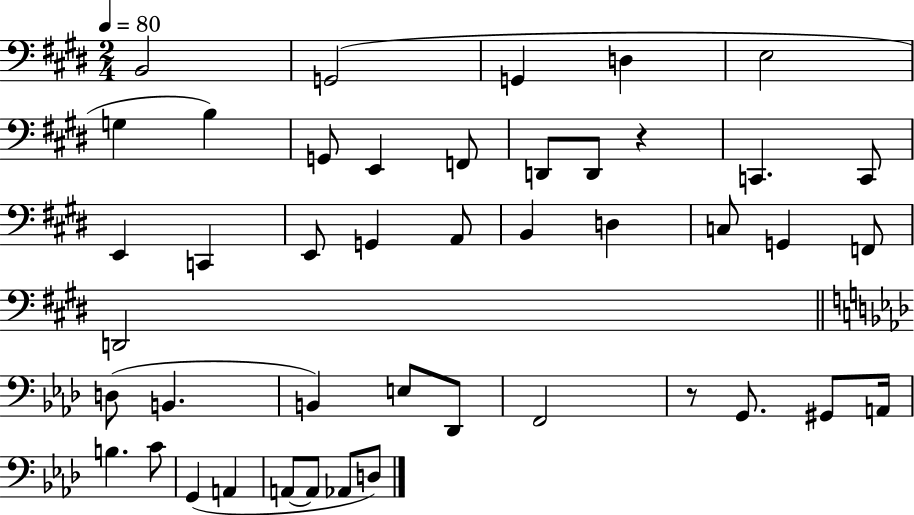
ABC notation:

X:1
T:
M:2/4
L:1/8
Q:1/4=80
K:E clef=bass
B,,4 | (=G,,4 | =G,,2 =D,2 | E,4 |
=G,2 B,2) | =G,, E,,2 =F,, | =D,, =D,, z2 | =C,,3 =C,, |
E,,2 =C,,2 | E,, =G,,2 A,, | B,,2 =D,2 | =C, =G,,2 =F,, |
=D,,4 ||
K:Fm clef=bass
(=D, =B,,3 | =B,,2) =E, D,, | F,,4 | z G,,3/2 ^G,, =A,,/2 |
=B,3 C | (G,,2 =A,,2 | =A,,- =A,, _A,, =D,) |]